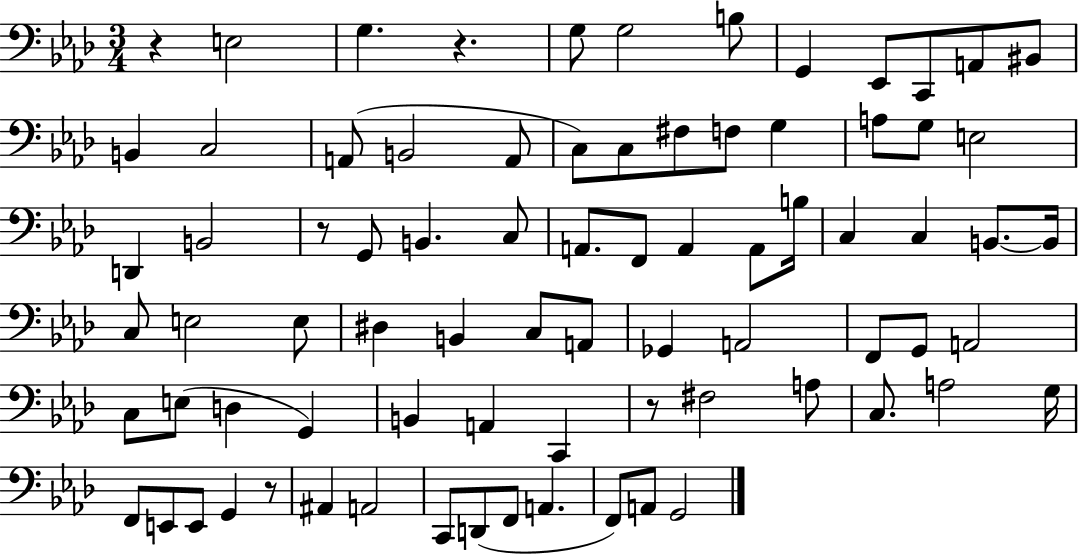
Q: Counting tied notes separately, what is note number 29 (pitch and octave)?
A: A2